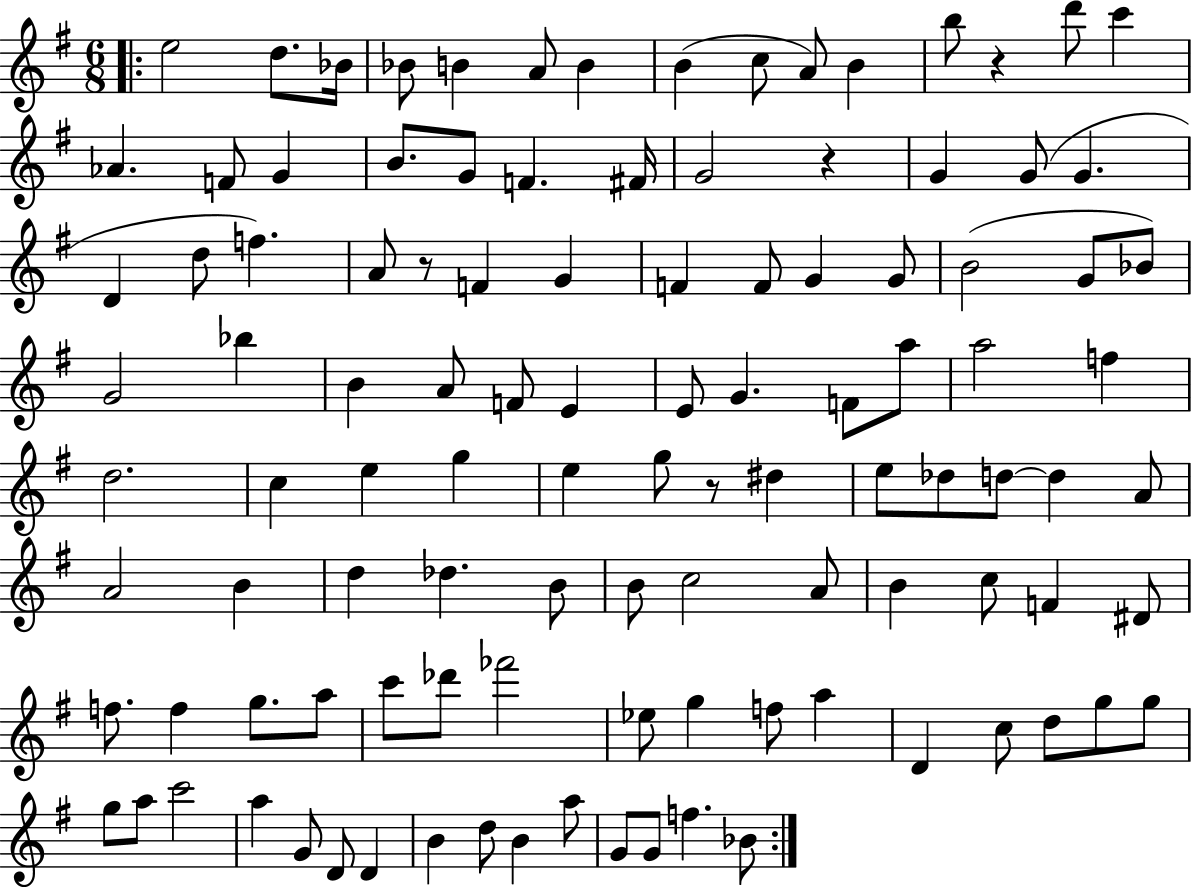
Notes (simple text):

E5/h D5/e. Bb4/s Bb4/e B4/q A4/e B4/q B4/q C5/e A4/e B4/q B5/e R/q D6/e C6/q Ab4/q. F4/e G4/q B4/e. G4/e F4/q. F#4/s G4/h R/q G4/q G4/e G4/q. D4/q D5/e F5/q. A4/e R/e F4/q G4/q F4/q F4/e G4/q G4/e B4/h G4/e Bb4/e G4/h Bb5/q B4/q A4/e F4/e E4/q E4/e G4/q. F4/e A5/e A5/h F5/q D5/h. C5/q E5/q G5/q E5/q G5/e R/e D#5/q E5/e Db5/e D5/e D5/q A4/e A4/h B4/q D5/q Db5/q. B4/e B4/e C5/h A4/e B4/q C5/e F4/q D#4/e F5/e. F5/q G5/e. A5/e C6/e Db6/e Fb6/h Eb5/e G5/q F5/e A5/q D4/q C5/e D5/e G5/e G5/e G5/e A5/e C6/h A5/q G4/e D4/e D4/q B4/q D5/e B4/q A5/e G4/e G4/e F5/q. Bb4/e